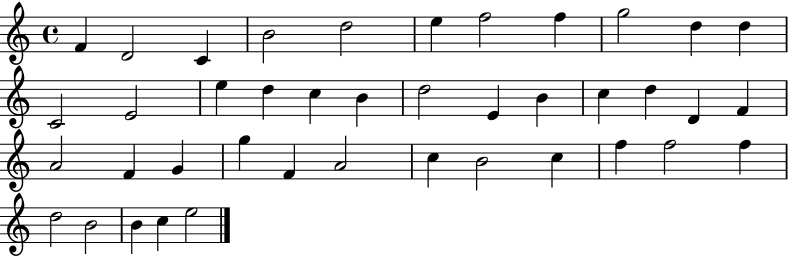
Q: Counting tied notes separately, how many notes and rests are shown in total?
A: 41